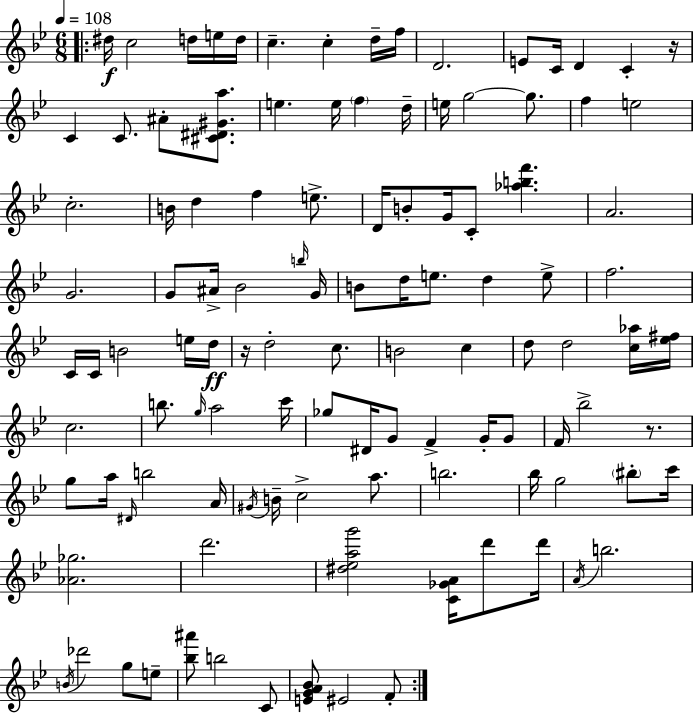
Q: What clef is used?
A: treble